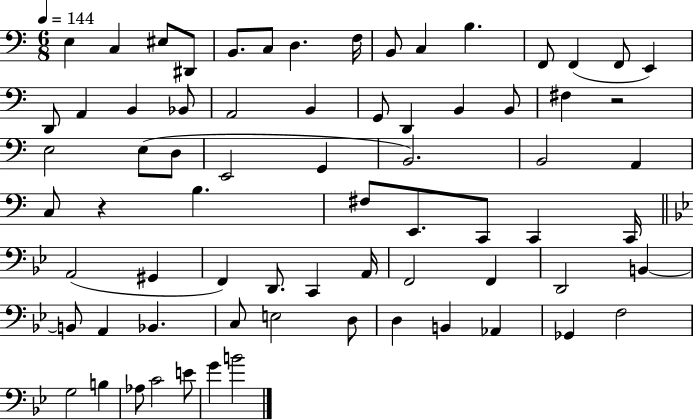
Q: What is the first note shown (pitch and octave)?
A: E3